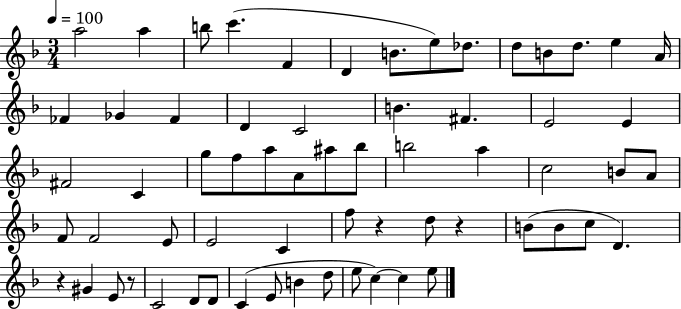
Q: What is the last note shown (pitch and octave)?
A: E5